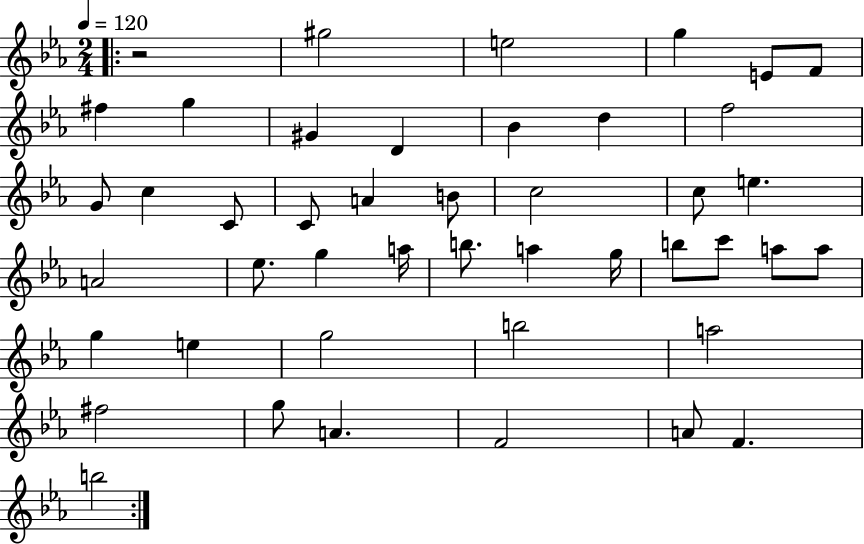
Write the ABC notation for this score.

X:1
T:
M:2/4
L:1/8
Q:1/4=120
K:Eb
|: z4 | ^g4 | =e4 | g2 =E F |
^f2 g2 | ^G2 D2 | B2 d2 | f4 |
G c2 C | C =A2 =B | c4 | c =e3 |
=A4 | e3/2 g2 =a/2 | =b3/2 =a2 g/2 | =b c' =a =a |
g2 =e2 | g4 | =b4 | =a4 |
^f4 | g =A3 | F4 | =A F3 |
=b4 :|